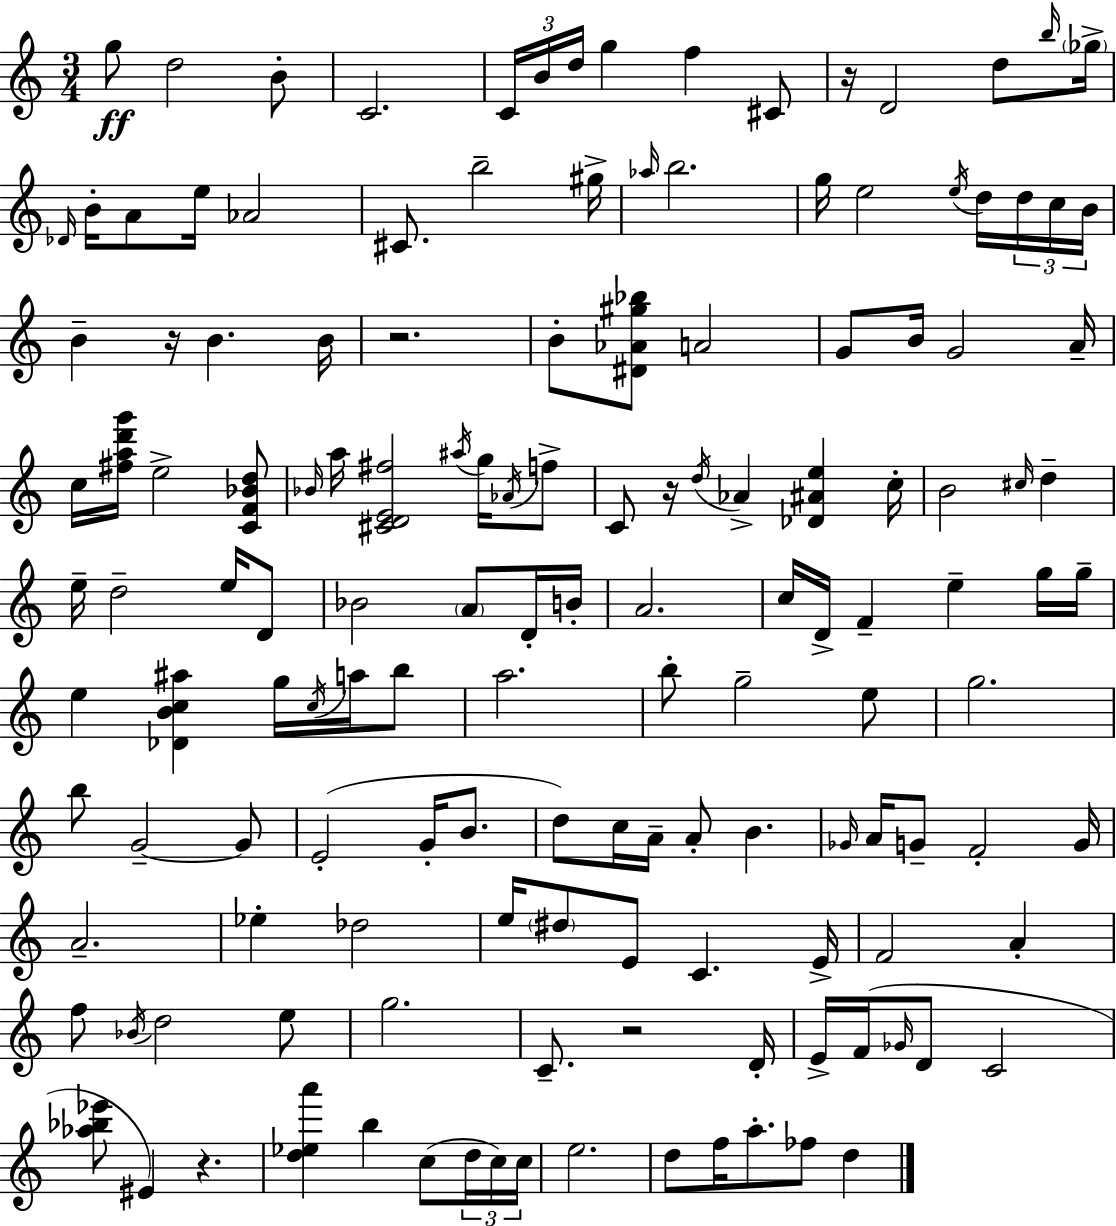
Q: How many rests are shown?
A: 6